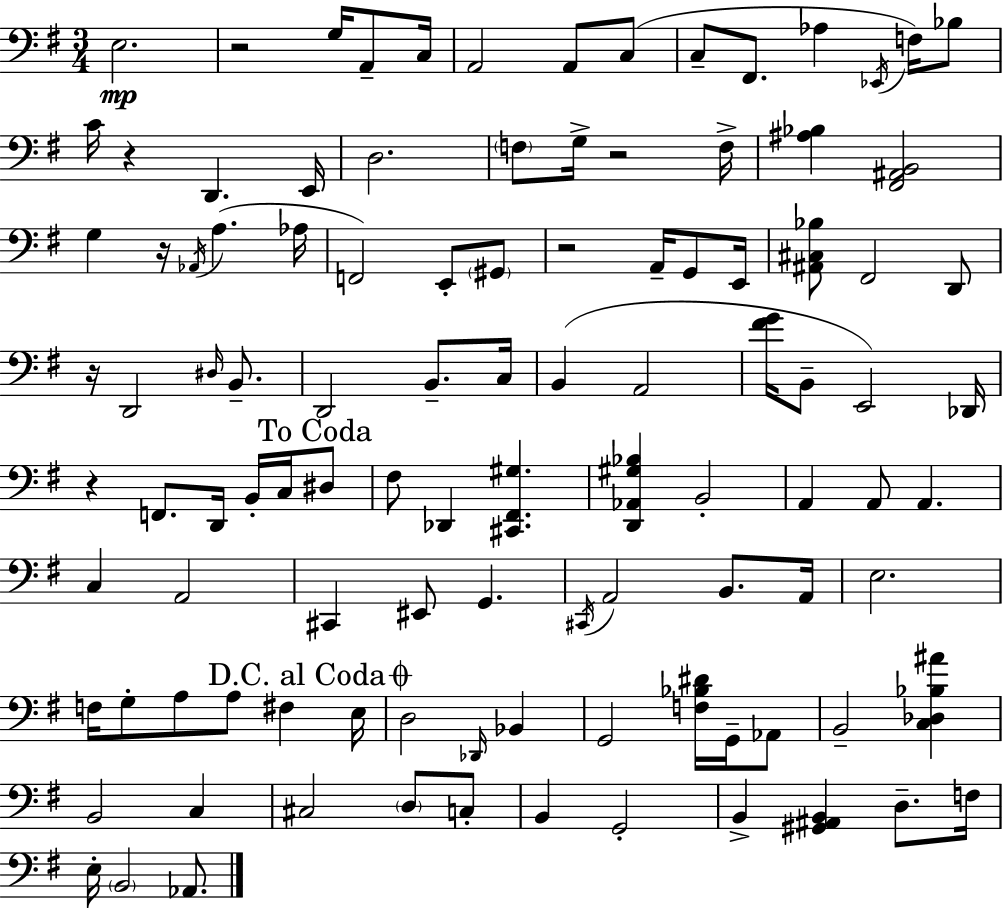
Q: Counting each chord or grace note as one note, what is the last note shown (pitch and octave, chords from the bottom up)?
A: Ab2